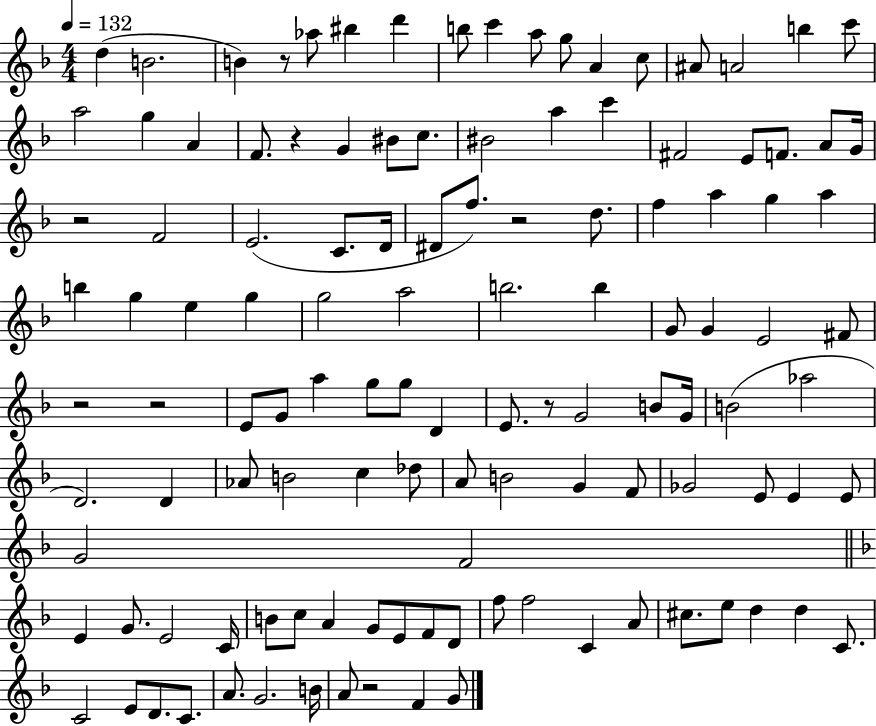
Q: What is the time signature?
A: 4/4